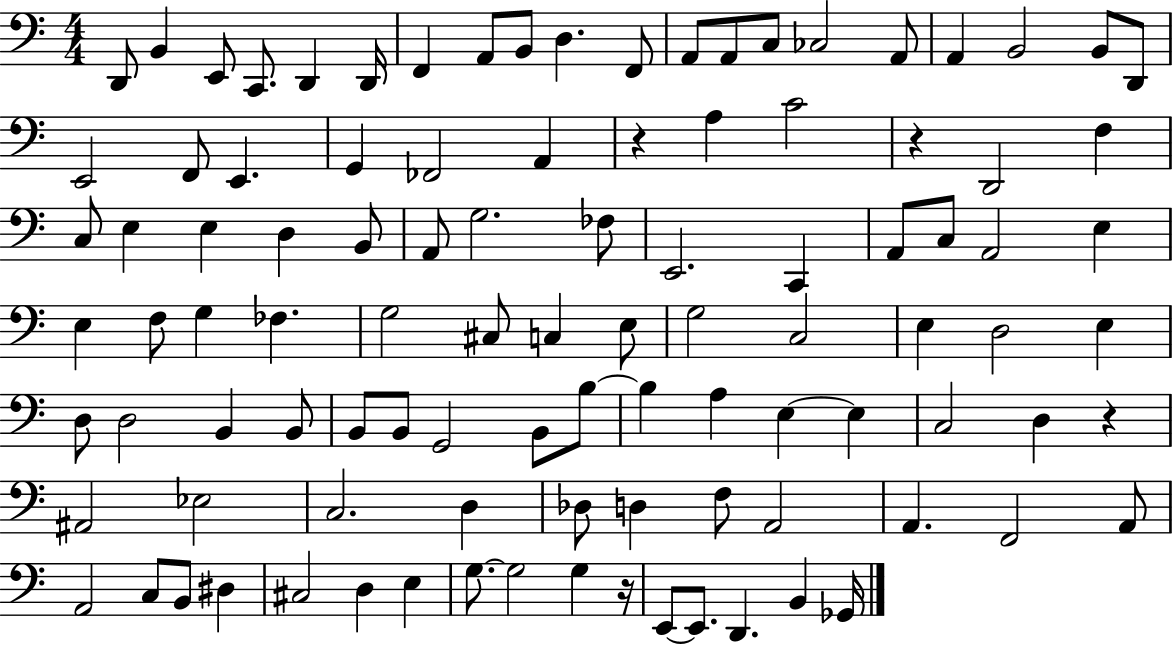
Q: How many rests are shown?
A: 4